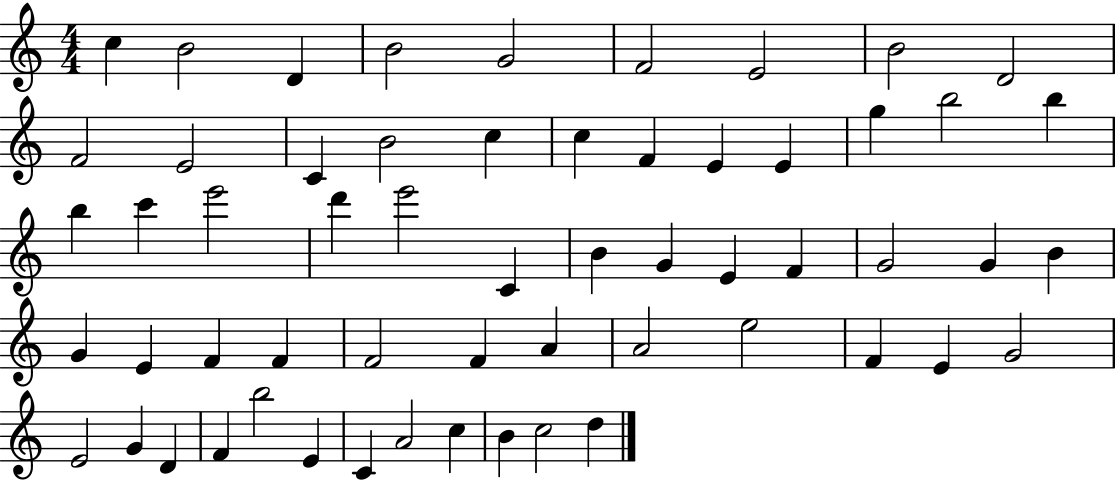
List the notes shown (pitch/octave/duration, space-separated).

C5/q B4/h D4/q B4/h G4/h F4/h E4/h B4/h D4/h F4/h E4/h C4/q B4/h C5/q C5/q F4/q E4/q E4/q G5/q B5/h B5/q B5/q C6/q E6/h D6/q E6/h C4/q B4/q G4/q E4/q F4/q G4/h G4/q B4/q G4/q E4/q F4/q F4/q F4/h F4/q A4/q A4/h E5/h F4/q E4/q G4/h E4/h G4/q D4/q F4/q B5/h E4/q C4/q A4/h C5/q B4/q C5/h D5/q